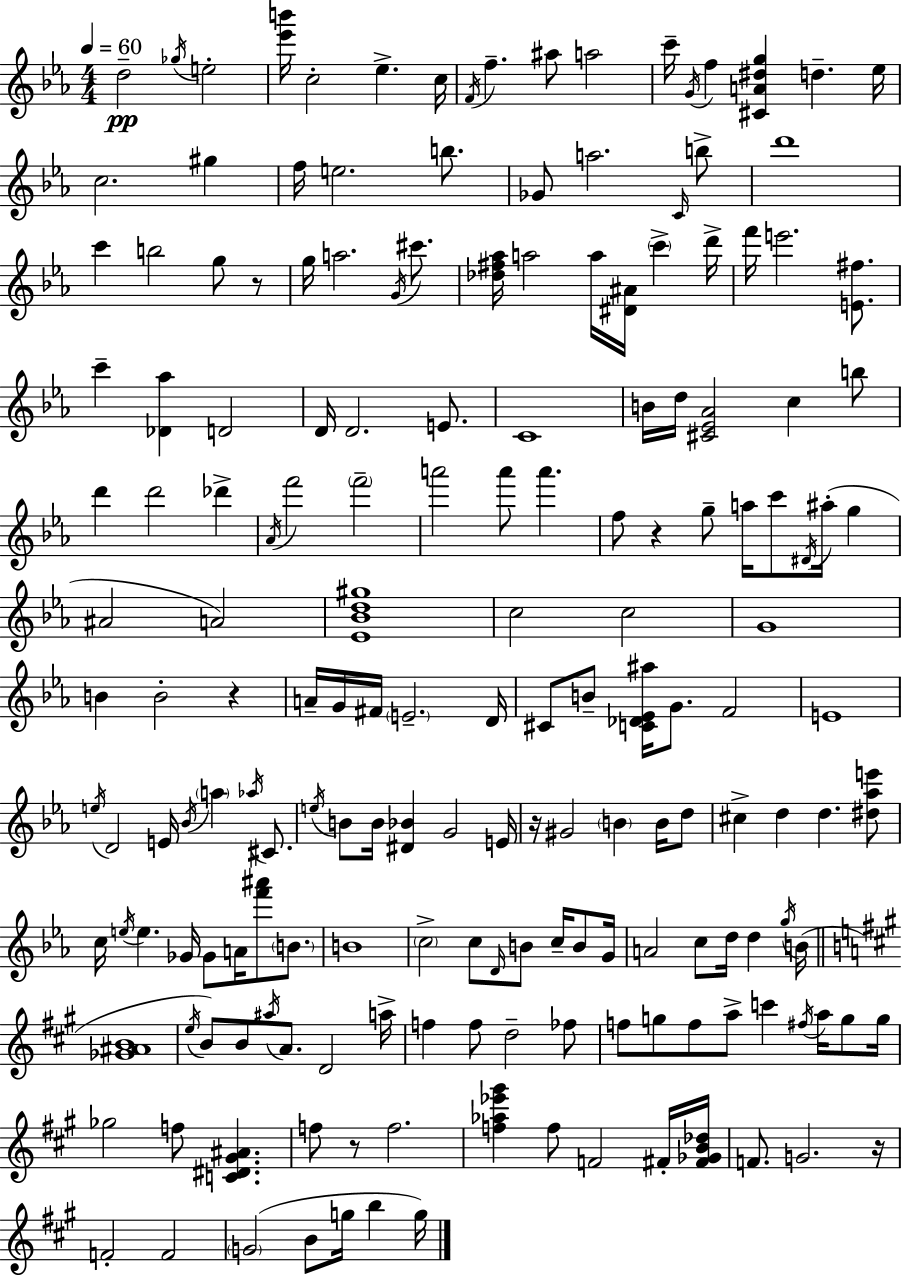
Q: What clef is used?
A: treble